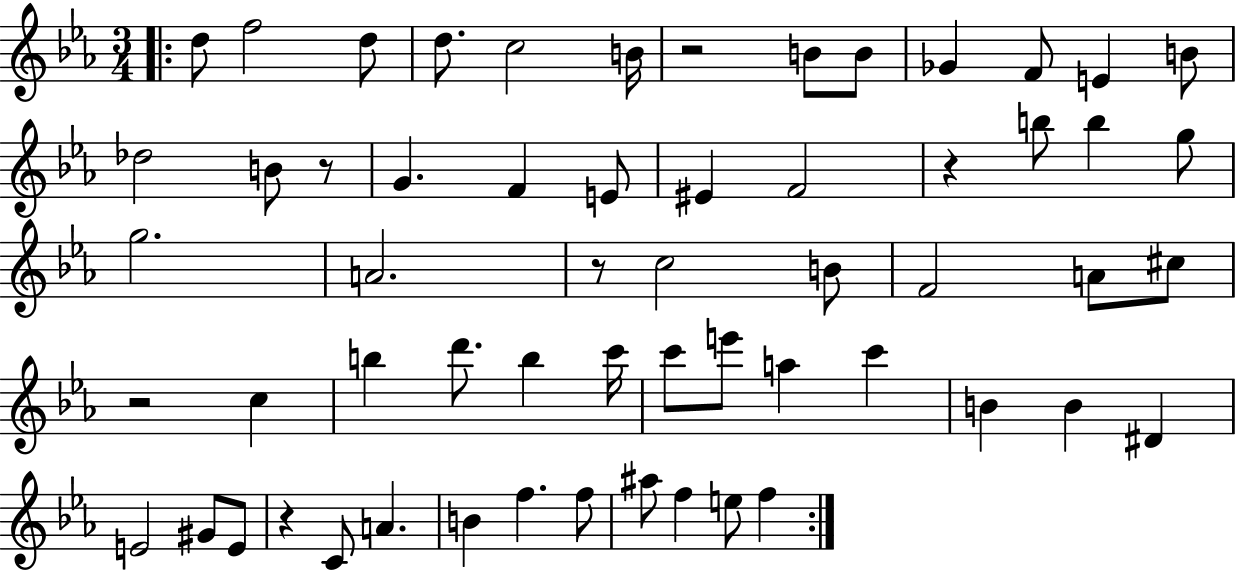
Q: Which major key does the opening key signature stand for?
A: Eb major